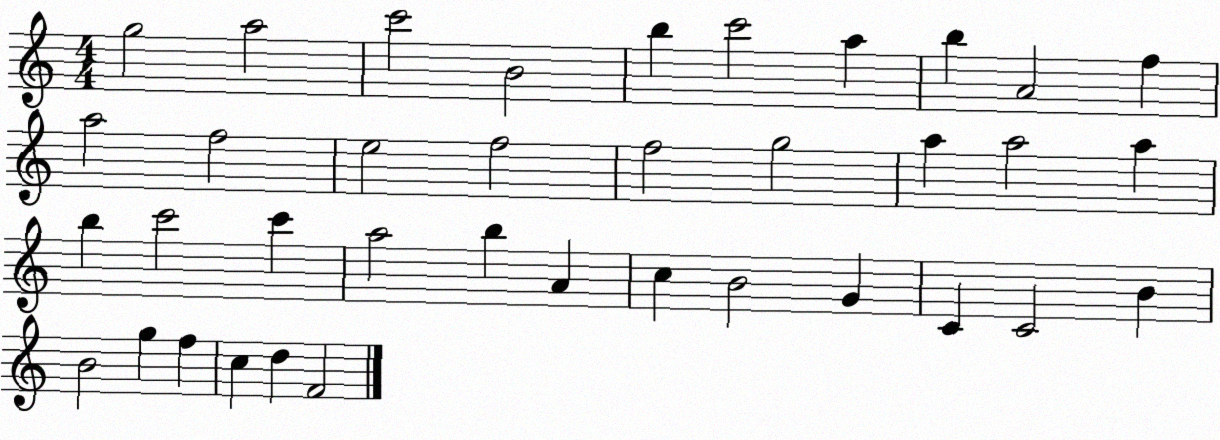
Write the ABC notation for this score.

X:1
T:
M:4/4
L:1/8
K:C
g4 a4 | c'4 B4 | b2 c'4 a2 | b2 A4 f2 |
a4 f4 | e4 f4 | f4 g4 | a2 a4 a2 |
b2 c'4 c'2 | a4 b2 A2 | c2 B4 G2 | C2 C4 B2 |
B4 g2 f2 | c2 d2 F4 |]